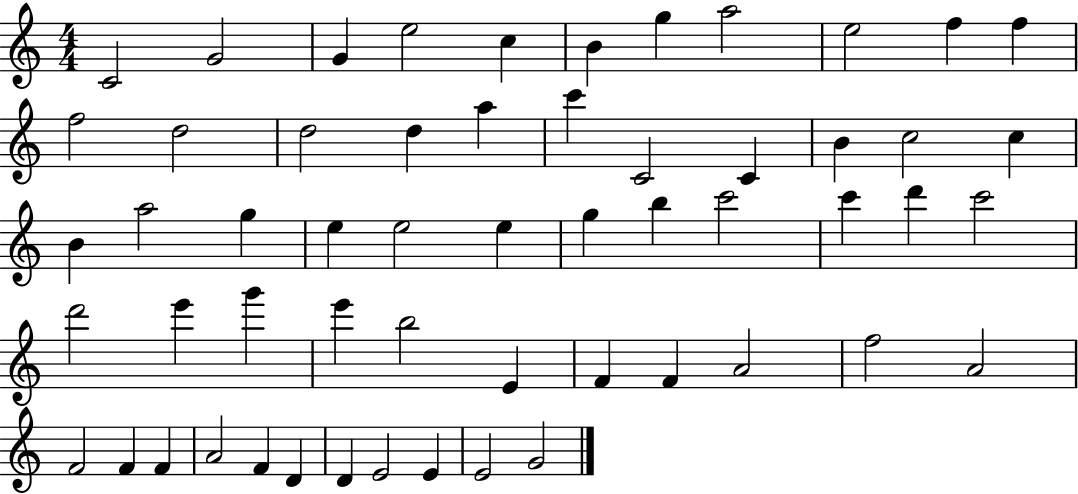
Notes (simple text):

C4/h G4/h G4/q E5/h C5/q B4/q G5/q A5/h E5/h F5/q F5/q F5/h D5/h D5/h D5/q A5/q C6/q C4/h C4/q B4/q C5/h C5/q B4/q A5/h G5/q E5/q E5/h E5/q G5/q B5/q C6/h C6/q D6/q C6/h D6/h E6/q G6/q E6/q B5/h E4/q F4/q F4/q A4/h F5/h A4/h F4/h F4/q F4/q A4/h F4/q D4/q D4/q E4/h E4/q E4/h G4/h